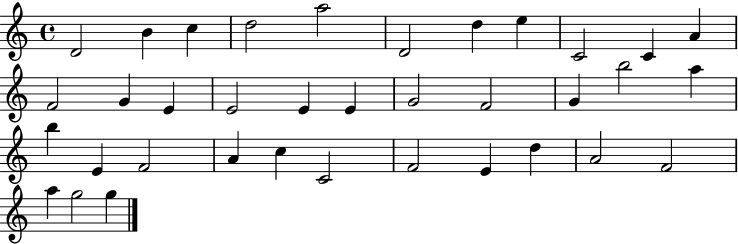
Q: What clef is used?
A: treble